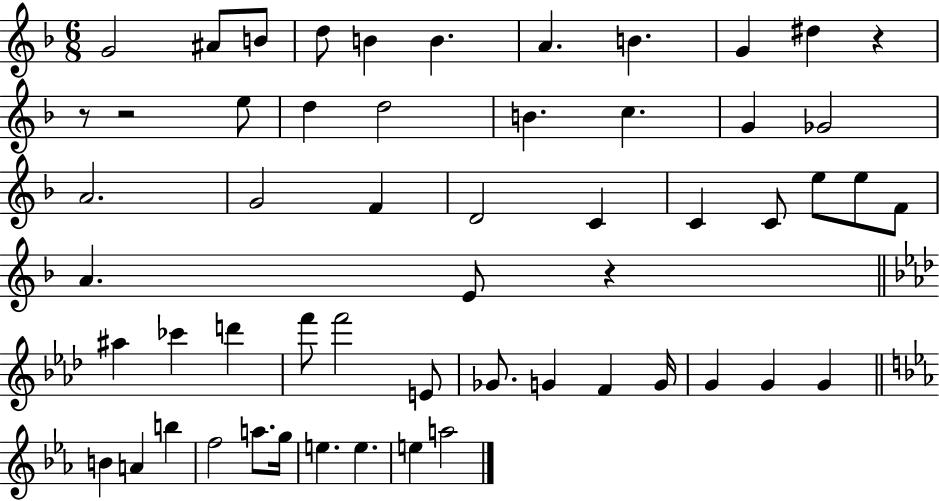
X:1
T:
M:6/8
L:1/8
K:F
G4 ^A =B | d =B2 =B3 | A3 =B3 | G2 ^d2 z2 |
z z4 e | d2 d4 | =B3 c3 | G2 _G4 |
A6 | G4 F2 | D4 C2 | C2 C e e F |
A3 E z2 ||
K:Ab
^a2 _c'2 =d'2 | f' f'4 =E | _G3/2 =G2 F2 =G/2 | G2 G2 G2 ||
K:Eb
=B2 =A2 =b2 | f4 =a3/2 g/2 | =e3 =e3 | =e2 =a4 |]